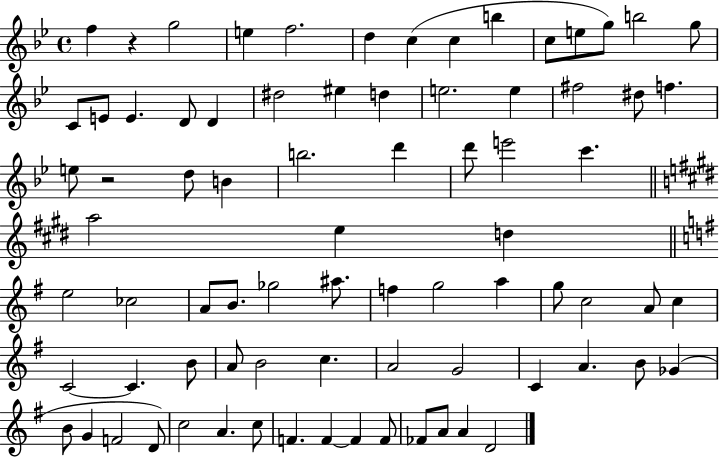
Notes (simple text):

F5/q R/q G5/h E5/q F5/h. D5/q C5/q C5/q B5/q C5/e E5/e G5/e B5/h G5/e C4/e E4/e E4/q. D4/e D4/q D#5/h E#5/q D5/q E5/h. E5/q F#5/h D#5/e F5/q. E5/e R/h D5/e B4/q B5/h. D6/q D6/e E6/h C6/q. A5/h E5/q D5/q E5/h Cb5/h A4/e B4/e. Gb5/h A#5/e. F5/q G5/h A5/q G5/e C5/h A4/e C5/q C4/h C4/q. B4/e A4/e B4/h C5/q. A4/h G4/h C4/q A4/q. B4/e Gb4/q B4/e G4/q F4/h D4/e C5/h A4/q. C5/e F4/q. F4/q F4/q F4/e Fb4/e A4/e A4/q D4/h